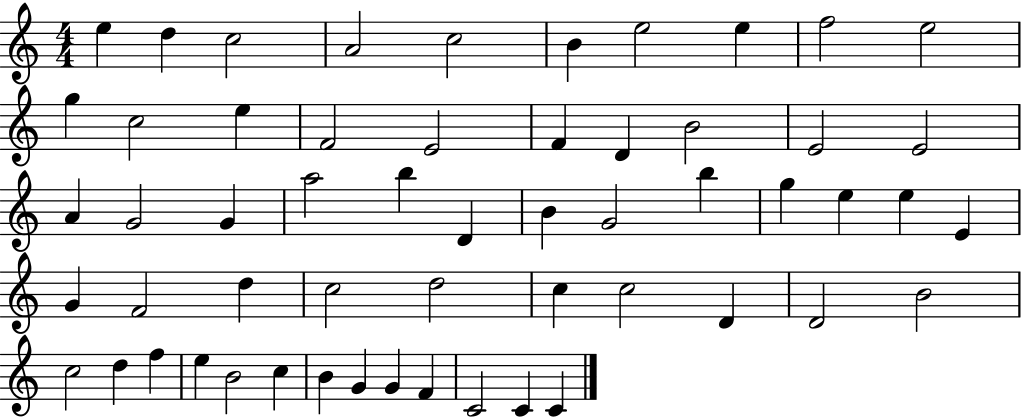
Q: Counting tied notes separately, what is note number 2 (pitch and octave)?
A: D5